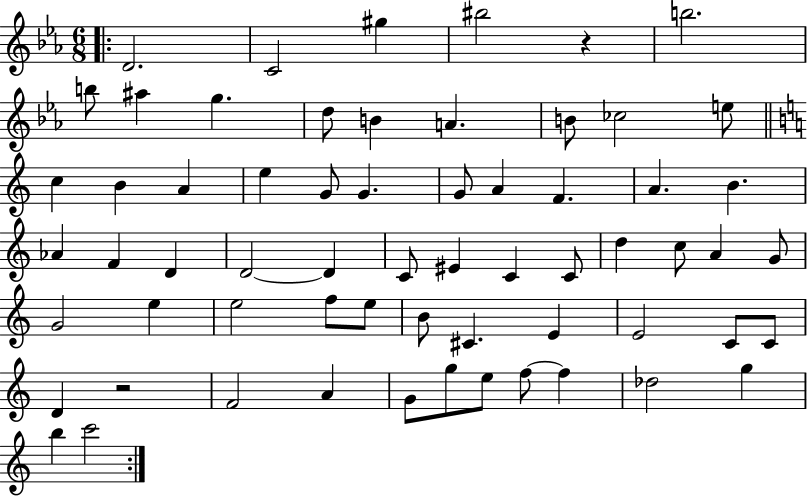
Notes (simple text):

D4/h. C4/h G#5/q B#5/h R/q B5/h. B5/e A#5/q G5/q. D5/e B4/q A4/q. B4/e Cb5/h E5/e C5/q B4/q A4/q E5/q G4/e G4/q. G4/e A4/q F4/q. A4/q. B4/q. Ab4/q F4/q D4/q D4/h D4/q C4/e E#4/q C4/q C4/e D5/q C5/e A4/q G4/e G4/h E5/q E5/h F5/e E5/e B4/e C#4/q. E4/q E4/h C4/e C4/e D4/q R/h F4/h A4/q G4/e G5/e E5/e F5/e F5/q Db5/h G5/q B5/q C6/h